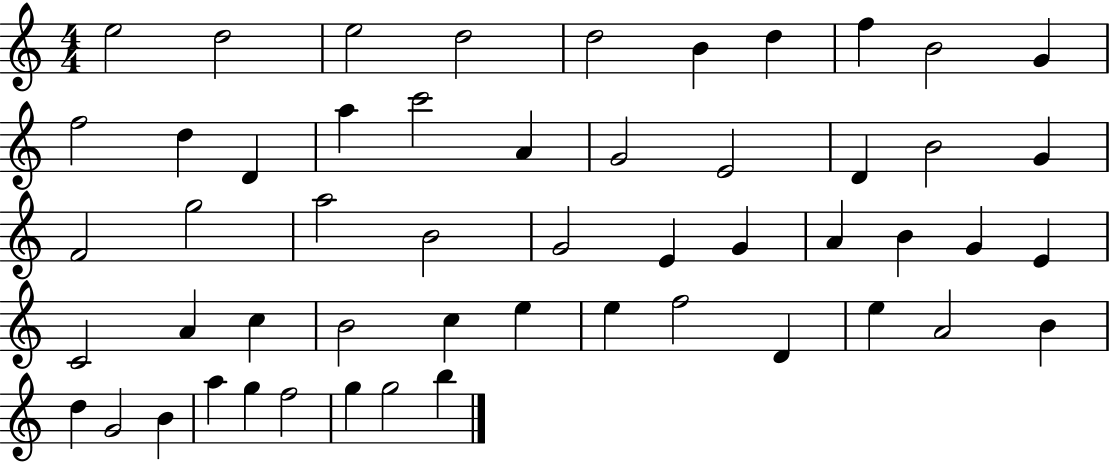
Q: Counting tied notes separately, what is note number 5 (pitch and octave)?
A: D5